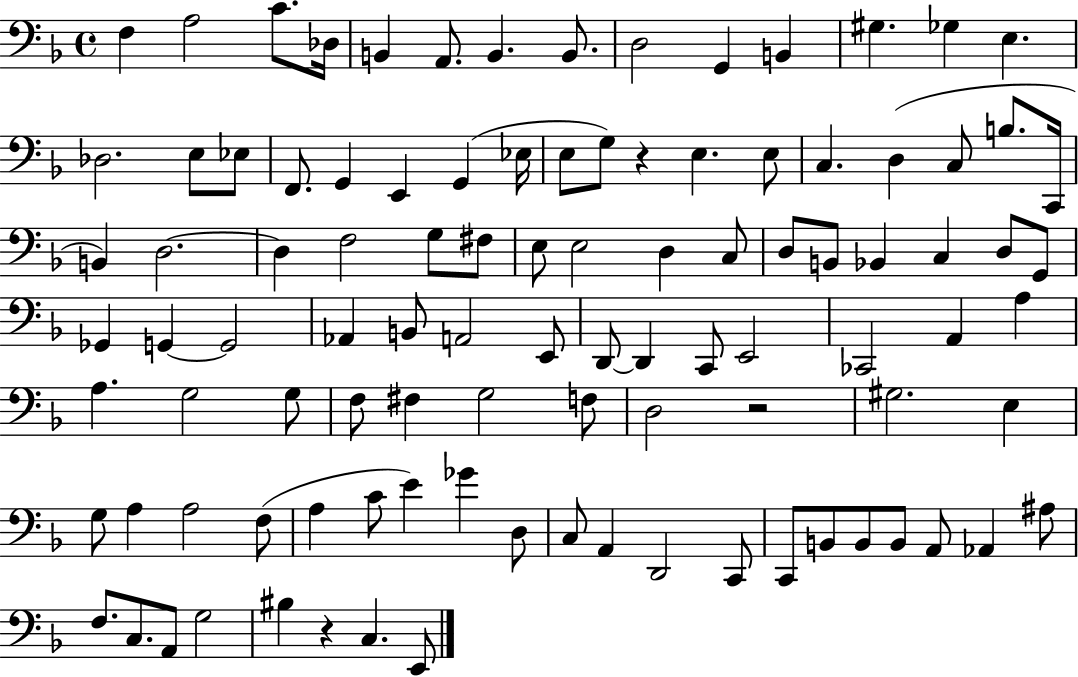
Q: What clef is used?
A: bass